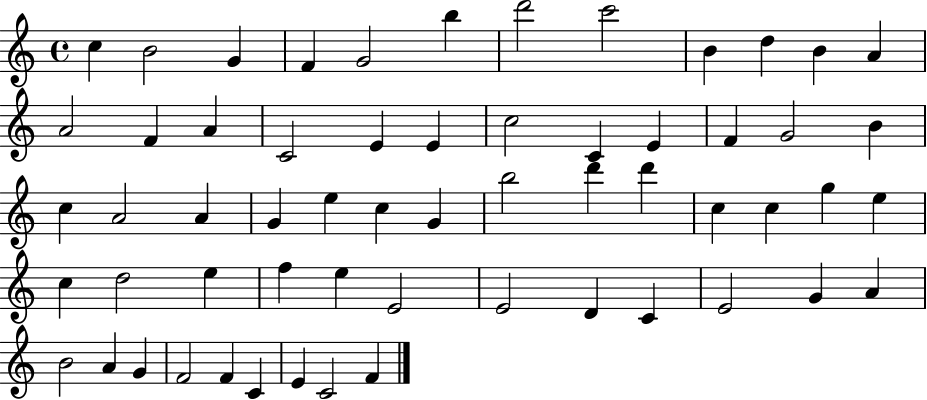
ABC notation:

X:1
T:
M:C
L:1/8
K:C
c2 B4 G2 | F2 G4 b2 | d'4 c'4 | B2 d2 B2 A2 |
A4 F2 A2 | C4 E2 E2 | c4 C2 E2 | F2 G4 B2 |
c2 A4 A2 | G2 e2 c2 G2 | b4 d'2 d'2 | c2 c2 g2 e2 |
c2 d4 e2 | f2 e2 E4 | E4 D2 C2 | E4 G2 A2 |
B4 A2 G2 | F4 F2 C2 | E2 C4 F2 |]